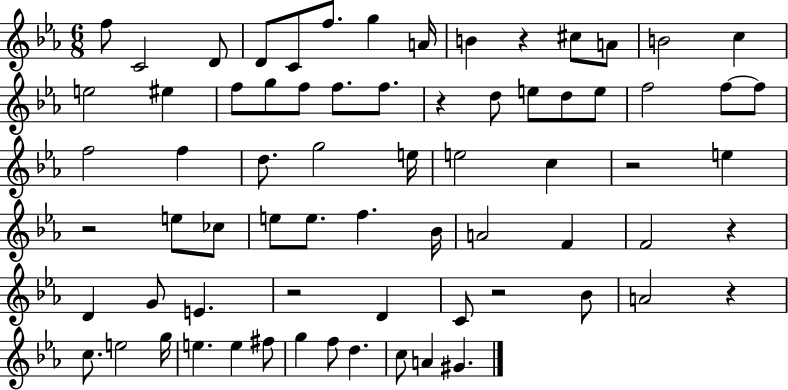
{
  \clef treble
  \numericTimeSignature
  \time 6/8
  \key ees \major
  f''8 c'2 d'8 | d'8 c'8 f''8. g''4 a'16 | b'4 r4 cis''8 a'8 | b'2 c''4 | \break e''2 eis''4 | f''8 g''8 f''8 f''8. f''8. | r4 d''8 e''8 d''8 e''8 | f''2 f''8~ f''8 | \break f''2 f''4 | d''8. g''2 e''16 | e''2 c''4 | r2 e''4 | \break r2 e''8 ces''8 | e''8 e''8. f''4. bes'16 | a'2 f'4 | f'2 r4 | \break d'4 g'8 e'4. | r2 d'4 | c'8 r2 bes'8 | a'2 r4 | \break c''8. e''2 g''16 | e''4. e''4 fis''8 | g''4 f''8 d''4. | c''8 a'4 gis'4. | \break \bar "|."
}